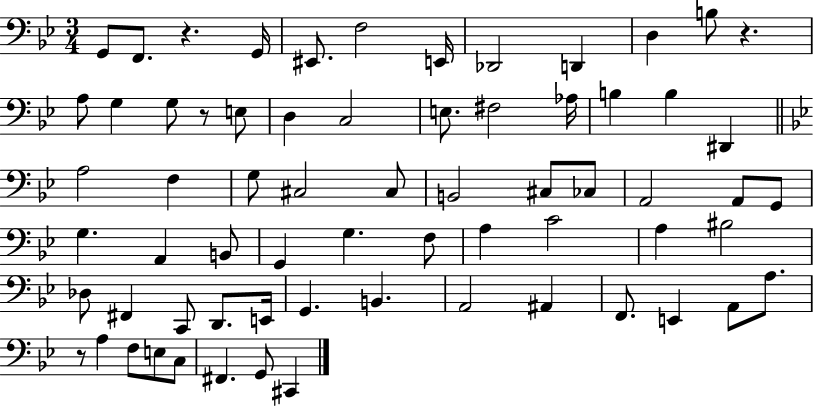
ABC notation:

X:1
T:
M:3/4
L:1/8
K:Bb clef=bass
G,, F,,3/2 z3 G,,/2 | ^E,,3/2 F,4 =E,,/2 | _D,,4 =D,,2 | D,2 =B, z3 |
A, G,2 G, z =E, | D,2 C,4 | =E,3/2 ^F,4 _A,/2 | =B,2 =B,2 ^D,,2 ||
K:Gm clef=bass
A,4 F,2 | G, ^C,4 ^C, | =B,,4 ^C, _C, | A,,4 A,, G,, |
G,3 A,,2 =B,, | G,,2 G,3 F, | A,2 C4 | A,2 ^B,4 |
_D, ^F,,2 C,, =D,,3/2 =E,,/2 | G,,3 =B,,3 | A,,4 ^A,,2 | F,,3/2 =E,,2 A,, A,3/2 |
z A,2 F, =E, C, | ^F,,3 G,, ^C,,2 |]